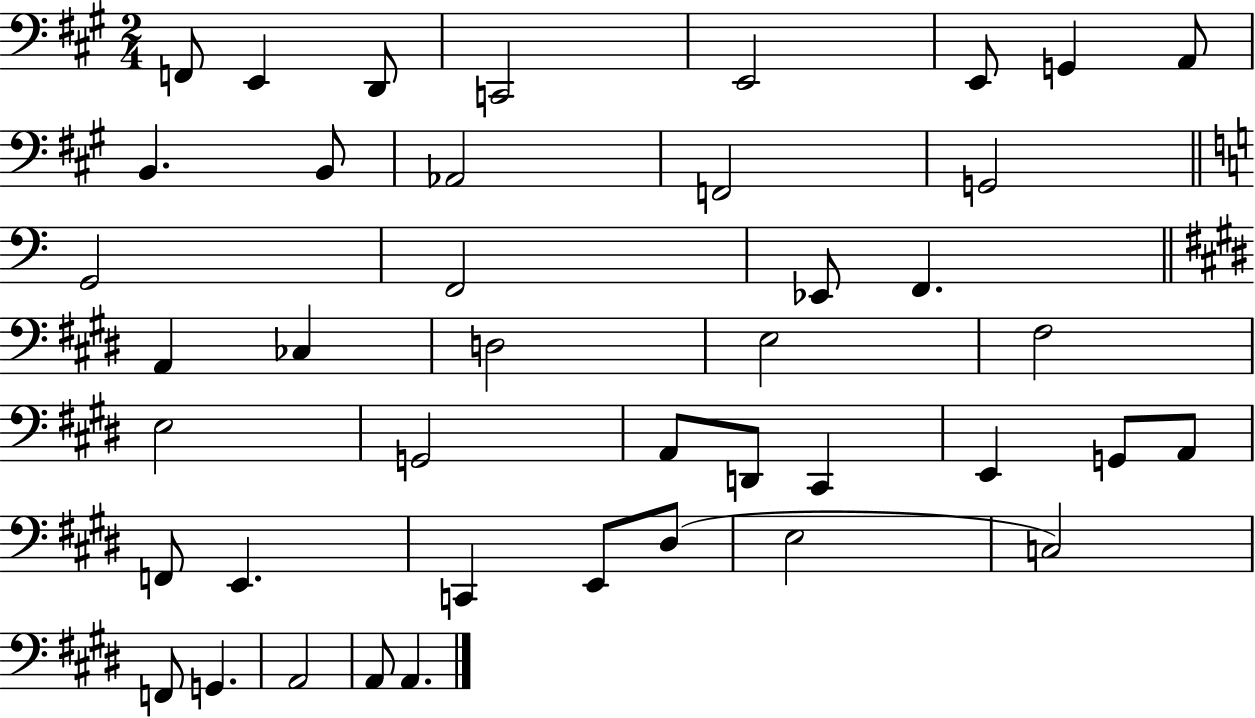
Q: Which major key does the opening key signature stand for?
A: A major